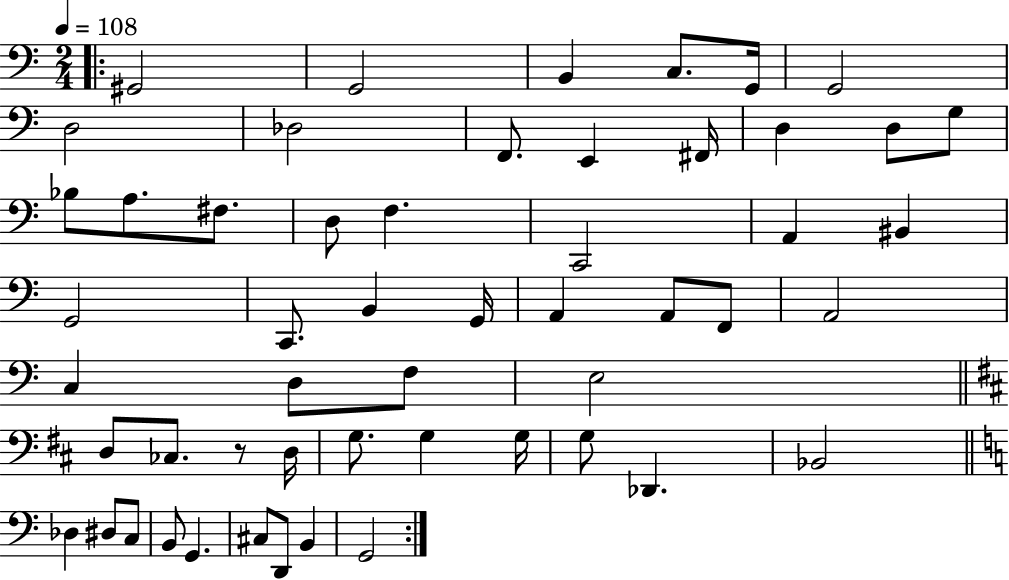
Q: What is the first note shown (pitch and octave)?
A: G#2